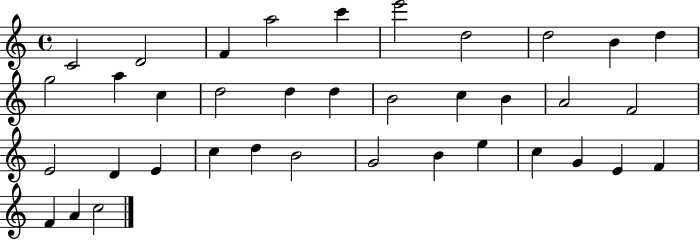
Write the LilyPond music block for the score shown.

{
  \clef treble
  \time 4/4
  \defaultTimeSignature
  \key c \major
  c'2 d'2 | f'4 a''2 c'''4 | e'''2 d''2 | d''2 b'4 d''4 | \break g''2 a''4 c''4 | d''2 d''4 d''4 | b'2 c''4 b'4 | a'2 f'2 | \break e'2 d'4 e'4 | c''4 d''4 b'2 | g'2 b'4 e''4 | c''4 g'4 e'4 f'4 | \break f'4 a'4 c''2 | \bar "|."
}